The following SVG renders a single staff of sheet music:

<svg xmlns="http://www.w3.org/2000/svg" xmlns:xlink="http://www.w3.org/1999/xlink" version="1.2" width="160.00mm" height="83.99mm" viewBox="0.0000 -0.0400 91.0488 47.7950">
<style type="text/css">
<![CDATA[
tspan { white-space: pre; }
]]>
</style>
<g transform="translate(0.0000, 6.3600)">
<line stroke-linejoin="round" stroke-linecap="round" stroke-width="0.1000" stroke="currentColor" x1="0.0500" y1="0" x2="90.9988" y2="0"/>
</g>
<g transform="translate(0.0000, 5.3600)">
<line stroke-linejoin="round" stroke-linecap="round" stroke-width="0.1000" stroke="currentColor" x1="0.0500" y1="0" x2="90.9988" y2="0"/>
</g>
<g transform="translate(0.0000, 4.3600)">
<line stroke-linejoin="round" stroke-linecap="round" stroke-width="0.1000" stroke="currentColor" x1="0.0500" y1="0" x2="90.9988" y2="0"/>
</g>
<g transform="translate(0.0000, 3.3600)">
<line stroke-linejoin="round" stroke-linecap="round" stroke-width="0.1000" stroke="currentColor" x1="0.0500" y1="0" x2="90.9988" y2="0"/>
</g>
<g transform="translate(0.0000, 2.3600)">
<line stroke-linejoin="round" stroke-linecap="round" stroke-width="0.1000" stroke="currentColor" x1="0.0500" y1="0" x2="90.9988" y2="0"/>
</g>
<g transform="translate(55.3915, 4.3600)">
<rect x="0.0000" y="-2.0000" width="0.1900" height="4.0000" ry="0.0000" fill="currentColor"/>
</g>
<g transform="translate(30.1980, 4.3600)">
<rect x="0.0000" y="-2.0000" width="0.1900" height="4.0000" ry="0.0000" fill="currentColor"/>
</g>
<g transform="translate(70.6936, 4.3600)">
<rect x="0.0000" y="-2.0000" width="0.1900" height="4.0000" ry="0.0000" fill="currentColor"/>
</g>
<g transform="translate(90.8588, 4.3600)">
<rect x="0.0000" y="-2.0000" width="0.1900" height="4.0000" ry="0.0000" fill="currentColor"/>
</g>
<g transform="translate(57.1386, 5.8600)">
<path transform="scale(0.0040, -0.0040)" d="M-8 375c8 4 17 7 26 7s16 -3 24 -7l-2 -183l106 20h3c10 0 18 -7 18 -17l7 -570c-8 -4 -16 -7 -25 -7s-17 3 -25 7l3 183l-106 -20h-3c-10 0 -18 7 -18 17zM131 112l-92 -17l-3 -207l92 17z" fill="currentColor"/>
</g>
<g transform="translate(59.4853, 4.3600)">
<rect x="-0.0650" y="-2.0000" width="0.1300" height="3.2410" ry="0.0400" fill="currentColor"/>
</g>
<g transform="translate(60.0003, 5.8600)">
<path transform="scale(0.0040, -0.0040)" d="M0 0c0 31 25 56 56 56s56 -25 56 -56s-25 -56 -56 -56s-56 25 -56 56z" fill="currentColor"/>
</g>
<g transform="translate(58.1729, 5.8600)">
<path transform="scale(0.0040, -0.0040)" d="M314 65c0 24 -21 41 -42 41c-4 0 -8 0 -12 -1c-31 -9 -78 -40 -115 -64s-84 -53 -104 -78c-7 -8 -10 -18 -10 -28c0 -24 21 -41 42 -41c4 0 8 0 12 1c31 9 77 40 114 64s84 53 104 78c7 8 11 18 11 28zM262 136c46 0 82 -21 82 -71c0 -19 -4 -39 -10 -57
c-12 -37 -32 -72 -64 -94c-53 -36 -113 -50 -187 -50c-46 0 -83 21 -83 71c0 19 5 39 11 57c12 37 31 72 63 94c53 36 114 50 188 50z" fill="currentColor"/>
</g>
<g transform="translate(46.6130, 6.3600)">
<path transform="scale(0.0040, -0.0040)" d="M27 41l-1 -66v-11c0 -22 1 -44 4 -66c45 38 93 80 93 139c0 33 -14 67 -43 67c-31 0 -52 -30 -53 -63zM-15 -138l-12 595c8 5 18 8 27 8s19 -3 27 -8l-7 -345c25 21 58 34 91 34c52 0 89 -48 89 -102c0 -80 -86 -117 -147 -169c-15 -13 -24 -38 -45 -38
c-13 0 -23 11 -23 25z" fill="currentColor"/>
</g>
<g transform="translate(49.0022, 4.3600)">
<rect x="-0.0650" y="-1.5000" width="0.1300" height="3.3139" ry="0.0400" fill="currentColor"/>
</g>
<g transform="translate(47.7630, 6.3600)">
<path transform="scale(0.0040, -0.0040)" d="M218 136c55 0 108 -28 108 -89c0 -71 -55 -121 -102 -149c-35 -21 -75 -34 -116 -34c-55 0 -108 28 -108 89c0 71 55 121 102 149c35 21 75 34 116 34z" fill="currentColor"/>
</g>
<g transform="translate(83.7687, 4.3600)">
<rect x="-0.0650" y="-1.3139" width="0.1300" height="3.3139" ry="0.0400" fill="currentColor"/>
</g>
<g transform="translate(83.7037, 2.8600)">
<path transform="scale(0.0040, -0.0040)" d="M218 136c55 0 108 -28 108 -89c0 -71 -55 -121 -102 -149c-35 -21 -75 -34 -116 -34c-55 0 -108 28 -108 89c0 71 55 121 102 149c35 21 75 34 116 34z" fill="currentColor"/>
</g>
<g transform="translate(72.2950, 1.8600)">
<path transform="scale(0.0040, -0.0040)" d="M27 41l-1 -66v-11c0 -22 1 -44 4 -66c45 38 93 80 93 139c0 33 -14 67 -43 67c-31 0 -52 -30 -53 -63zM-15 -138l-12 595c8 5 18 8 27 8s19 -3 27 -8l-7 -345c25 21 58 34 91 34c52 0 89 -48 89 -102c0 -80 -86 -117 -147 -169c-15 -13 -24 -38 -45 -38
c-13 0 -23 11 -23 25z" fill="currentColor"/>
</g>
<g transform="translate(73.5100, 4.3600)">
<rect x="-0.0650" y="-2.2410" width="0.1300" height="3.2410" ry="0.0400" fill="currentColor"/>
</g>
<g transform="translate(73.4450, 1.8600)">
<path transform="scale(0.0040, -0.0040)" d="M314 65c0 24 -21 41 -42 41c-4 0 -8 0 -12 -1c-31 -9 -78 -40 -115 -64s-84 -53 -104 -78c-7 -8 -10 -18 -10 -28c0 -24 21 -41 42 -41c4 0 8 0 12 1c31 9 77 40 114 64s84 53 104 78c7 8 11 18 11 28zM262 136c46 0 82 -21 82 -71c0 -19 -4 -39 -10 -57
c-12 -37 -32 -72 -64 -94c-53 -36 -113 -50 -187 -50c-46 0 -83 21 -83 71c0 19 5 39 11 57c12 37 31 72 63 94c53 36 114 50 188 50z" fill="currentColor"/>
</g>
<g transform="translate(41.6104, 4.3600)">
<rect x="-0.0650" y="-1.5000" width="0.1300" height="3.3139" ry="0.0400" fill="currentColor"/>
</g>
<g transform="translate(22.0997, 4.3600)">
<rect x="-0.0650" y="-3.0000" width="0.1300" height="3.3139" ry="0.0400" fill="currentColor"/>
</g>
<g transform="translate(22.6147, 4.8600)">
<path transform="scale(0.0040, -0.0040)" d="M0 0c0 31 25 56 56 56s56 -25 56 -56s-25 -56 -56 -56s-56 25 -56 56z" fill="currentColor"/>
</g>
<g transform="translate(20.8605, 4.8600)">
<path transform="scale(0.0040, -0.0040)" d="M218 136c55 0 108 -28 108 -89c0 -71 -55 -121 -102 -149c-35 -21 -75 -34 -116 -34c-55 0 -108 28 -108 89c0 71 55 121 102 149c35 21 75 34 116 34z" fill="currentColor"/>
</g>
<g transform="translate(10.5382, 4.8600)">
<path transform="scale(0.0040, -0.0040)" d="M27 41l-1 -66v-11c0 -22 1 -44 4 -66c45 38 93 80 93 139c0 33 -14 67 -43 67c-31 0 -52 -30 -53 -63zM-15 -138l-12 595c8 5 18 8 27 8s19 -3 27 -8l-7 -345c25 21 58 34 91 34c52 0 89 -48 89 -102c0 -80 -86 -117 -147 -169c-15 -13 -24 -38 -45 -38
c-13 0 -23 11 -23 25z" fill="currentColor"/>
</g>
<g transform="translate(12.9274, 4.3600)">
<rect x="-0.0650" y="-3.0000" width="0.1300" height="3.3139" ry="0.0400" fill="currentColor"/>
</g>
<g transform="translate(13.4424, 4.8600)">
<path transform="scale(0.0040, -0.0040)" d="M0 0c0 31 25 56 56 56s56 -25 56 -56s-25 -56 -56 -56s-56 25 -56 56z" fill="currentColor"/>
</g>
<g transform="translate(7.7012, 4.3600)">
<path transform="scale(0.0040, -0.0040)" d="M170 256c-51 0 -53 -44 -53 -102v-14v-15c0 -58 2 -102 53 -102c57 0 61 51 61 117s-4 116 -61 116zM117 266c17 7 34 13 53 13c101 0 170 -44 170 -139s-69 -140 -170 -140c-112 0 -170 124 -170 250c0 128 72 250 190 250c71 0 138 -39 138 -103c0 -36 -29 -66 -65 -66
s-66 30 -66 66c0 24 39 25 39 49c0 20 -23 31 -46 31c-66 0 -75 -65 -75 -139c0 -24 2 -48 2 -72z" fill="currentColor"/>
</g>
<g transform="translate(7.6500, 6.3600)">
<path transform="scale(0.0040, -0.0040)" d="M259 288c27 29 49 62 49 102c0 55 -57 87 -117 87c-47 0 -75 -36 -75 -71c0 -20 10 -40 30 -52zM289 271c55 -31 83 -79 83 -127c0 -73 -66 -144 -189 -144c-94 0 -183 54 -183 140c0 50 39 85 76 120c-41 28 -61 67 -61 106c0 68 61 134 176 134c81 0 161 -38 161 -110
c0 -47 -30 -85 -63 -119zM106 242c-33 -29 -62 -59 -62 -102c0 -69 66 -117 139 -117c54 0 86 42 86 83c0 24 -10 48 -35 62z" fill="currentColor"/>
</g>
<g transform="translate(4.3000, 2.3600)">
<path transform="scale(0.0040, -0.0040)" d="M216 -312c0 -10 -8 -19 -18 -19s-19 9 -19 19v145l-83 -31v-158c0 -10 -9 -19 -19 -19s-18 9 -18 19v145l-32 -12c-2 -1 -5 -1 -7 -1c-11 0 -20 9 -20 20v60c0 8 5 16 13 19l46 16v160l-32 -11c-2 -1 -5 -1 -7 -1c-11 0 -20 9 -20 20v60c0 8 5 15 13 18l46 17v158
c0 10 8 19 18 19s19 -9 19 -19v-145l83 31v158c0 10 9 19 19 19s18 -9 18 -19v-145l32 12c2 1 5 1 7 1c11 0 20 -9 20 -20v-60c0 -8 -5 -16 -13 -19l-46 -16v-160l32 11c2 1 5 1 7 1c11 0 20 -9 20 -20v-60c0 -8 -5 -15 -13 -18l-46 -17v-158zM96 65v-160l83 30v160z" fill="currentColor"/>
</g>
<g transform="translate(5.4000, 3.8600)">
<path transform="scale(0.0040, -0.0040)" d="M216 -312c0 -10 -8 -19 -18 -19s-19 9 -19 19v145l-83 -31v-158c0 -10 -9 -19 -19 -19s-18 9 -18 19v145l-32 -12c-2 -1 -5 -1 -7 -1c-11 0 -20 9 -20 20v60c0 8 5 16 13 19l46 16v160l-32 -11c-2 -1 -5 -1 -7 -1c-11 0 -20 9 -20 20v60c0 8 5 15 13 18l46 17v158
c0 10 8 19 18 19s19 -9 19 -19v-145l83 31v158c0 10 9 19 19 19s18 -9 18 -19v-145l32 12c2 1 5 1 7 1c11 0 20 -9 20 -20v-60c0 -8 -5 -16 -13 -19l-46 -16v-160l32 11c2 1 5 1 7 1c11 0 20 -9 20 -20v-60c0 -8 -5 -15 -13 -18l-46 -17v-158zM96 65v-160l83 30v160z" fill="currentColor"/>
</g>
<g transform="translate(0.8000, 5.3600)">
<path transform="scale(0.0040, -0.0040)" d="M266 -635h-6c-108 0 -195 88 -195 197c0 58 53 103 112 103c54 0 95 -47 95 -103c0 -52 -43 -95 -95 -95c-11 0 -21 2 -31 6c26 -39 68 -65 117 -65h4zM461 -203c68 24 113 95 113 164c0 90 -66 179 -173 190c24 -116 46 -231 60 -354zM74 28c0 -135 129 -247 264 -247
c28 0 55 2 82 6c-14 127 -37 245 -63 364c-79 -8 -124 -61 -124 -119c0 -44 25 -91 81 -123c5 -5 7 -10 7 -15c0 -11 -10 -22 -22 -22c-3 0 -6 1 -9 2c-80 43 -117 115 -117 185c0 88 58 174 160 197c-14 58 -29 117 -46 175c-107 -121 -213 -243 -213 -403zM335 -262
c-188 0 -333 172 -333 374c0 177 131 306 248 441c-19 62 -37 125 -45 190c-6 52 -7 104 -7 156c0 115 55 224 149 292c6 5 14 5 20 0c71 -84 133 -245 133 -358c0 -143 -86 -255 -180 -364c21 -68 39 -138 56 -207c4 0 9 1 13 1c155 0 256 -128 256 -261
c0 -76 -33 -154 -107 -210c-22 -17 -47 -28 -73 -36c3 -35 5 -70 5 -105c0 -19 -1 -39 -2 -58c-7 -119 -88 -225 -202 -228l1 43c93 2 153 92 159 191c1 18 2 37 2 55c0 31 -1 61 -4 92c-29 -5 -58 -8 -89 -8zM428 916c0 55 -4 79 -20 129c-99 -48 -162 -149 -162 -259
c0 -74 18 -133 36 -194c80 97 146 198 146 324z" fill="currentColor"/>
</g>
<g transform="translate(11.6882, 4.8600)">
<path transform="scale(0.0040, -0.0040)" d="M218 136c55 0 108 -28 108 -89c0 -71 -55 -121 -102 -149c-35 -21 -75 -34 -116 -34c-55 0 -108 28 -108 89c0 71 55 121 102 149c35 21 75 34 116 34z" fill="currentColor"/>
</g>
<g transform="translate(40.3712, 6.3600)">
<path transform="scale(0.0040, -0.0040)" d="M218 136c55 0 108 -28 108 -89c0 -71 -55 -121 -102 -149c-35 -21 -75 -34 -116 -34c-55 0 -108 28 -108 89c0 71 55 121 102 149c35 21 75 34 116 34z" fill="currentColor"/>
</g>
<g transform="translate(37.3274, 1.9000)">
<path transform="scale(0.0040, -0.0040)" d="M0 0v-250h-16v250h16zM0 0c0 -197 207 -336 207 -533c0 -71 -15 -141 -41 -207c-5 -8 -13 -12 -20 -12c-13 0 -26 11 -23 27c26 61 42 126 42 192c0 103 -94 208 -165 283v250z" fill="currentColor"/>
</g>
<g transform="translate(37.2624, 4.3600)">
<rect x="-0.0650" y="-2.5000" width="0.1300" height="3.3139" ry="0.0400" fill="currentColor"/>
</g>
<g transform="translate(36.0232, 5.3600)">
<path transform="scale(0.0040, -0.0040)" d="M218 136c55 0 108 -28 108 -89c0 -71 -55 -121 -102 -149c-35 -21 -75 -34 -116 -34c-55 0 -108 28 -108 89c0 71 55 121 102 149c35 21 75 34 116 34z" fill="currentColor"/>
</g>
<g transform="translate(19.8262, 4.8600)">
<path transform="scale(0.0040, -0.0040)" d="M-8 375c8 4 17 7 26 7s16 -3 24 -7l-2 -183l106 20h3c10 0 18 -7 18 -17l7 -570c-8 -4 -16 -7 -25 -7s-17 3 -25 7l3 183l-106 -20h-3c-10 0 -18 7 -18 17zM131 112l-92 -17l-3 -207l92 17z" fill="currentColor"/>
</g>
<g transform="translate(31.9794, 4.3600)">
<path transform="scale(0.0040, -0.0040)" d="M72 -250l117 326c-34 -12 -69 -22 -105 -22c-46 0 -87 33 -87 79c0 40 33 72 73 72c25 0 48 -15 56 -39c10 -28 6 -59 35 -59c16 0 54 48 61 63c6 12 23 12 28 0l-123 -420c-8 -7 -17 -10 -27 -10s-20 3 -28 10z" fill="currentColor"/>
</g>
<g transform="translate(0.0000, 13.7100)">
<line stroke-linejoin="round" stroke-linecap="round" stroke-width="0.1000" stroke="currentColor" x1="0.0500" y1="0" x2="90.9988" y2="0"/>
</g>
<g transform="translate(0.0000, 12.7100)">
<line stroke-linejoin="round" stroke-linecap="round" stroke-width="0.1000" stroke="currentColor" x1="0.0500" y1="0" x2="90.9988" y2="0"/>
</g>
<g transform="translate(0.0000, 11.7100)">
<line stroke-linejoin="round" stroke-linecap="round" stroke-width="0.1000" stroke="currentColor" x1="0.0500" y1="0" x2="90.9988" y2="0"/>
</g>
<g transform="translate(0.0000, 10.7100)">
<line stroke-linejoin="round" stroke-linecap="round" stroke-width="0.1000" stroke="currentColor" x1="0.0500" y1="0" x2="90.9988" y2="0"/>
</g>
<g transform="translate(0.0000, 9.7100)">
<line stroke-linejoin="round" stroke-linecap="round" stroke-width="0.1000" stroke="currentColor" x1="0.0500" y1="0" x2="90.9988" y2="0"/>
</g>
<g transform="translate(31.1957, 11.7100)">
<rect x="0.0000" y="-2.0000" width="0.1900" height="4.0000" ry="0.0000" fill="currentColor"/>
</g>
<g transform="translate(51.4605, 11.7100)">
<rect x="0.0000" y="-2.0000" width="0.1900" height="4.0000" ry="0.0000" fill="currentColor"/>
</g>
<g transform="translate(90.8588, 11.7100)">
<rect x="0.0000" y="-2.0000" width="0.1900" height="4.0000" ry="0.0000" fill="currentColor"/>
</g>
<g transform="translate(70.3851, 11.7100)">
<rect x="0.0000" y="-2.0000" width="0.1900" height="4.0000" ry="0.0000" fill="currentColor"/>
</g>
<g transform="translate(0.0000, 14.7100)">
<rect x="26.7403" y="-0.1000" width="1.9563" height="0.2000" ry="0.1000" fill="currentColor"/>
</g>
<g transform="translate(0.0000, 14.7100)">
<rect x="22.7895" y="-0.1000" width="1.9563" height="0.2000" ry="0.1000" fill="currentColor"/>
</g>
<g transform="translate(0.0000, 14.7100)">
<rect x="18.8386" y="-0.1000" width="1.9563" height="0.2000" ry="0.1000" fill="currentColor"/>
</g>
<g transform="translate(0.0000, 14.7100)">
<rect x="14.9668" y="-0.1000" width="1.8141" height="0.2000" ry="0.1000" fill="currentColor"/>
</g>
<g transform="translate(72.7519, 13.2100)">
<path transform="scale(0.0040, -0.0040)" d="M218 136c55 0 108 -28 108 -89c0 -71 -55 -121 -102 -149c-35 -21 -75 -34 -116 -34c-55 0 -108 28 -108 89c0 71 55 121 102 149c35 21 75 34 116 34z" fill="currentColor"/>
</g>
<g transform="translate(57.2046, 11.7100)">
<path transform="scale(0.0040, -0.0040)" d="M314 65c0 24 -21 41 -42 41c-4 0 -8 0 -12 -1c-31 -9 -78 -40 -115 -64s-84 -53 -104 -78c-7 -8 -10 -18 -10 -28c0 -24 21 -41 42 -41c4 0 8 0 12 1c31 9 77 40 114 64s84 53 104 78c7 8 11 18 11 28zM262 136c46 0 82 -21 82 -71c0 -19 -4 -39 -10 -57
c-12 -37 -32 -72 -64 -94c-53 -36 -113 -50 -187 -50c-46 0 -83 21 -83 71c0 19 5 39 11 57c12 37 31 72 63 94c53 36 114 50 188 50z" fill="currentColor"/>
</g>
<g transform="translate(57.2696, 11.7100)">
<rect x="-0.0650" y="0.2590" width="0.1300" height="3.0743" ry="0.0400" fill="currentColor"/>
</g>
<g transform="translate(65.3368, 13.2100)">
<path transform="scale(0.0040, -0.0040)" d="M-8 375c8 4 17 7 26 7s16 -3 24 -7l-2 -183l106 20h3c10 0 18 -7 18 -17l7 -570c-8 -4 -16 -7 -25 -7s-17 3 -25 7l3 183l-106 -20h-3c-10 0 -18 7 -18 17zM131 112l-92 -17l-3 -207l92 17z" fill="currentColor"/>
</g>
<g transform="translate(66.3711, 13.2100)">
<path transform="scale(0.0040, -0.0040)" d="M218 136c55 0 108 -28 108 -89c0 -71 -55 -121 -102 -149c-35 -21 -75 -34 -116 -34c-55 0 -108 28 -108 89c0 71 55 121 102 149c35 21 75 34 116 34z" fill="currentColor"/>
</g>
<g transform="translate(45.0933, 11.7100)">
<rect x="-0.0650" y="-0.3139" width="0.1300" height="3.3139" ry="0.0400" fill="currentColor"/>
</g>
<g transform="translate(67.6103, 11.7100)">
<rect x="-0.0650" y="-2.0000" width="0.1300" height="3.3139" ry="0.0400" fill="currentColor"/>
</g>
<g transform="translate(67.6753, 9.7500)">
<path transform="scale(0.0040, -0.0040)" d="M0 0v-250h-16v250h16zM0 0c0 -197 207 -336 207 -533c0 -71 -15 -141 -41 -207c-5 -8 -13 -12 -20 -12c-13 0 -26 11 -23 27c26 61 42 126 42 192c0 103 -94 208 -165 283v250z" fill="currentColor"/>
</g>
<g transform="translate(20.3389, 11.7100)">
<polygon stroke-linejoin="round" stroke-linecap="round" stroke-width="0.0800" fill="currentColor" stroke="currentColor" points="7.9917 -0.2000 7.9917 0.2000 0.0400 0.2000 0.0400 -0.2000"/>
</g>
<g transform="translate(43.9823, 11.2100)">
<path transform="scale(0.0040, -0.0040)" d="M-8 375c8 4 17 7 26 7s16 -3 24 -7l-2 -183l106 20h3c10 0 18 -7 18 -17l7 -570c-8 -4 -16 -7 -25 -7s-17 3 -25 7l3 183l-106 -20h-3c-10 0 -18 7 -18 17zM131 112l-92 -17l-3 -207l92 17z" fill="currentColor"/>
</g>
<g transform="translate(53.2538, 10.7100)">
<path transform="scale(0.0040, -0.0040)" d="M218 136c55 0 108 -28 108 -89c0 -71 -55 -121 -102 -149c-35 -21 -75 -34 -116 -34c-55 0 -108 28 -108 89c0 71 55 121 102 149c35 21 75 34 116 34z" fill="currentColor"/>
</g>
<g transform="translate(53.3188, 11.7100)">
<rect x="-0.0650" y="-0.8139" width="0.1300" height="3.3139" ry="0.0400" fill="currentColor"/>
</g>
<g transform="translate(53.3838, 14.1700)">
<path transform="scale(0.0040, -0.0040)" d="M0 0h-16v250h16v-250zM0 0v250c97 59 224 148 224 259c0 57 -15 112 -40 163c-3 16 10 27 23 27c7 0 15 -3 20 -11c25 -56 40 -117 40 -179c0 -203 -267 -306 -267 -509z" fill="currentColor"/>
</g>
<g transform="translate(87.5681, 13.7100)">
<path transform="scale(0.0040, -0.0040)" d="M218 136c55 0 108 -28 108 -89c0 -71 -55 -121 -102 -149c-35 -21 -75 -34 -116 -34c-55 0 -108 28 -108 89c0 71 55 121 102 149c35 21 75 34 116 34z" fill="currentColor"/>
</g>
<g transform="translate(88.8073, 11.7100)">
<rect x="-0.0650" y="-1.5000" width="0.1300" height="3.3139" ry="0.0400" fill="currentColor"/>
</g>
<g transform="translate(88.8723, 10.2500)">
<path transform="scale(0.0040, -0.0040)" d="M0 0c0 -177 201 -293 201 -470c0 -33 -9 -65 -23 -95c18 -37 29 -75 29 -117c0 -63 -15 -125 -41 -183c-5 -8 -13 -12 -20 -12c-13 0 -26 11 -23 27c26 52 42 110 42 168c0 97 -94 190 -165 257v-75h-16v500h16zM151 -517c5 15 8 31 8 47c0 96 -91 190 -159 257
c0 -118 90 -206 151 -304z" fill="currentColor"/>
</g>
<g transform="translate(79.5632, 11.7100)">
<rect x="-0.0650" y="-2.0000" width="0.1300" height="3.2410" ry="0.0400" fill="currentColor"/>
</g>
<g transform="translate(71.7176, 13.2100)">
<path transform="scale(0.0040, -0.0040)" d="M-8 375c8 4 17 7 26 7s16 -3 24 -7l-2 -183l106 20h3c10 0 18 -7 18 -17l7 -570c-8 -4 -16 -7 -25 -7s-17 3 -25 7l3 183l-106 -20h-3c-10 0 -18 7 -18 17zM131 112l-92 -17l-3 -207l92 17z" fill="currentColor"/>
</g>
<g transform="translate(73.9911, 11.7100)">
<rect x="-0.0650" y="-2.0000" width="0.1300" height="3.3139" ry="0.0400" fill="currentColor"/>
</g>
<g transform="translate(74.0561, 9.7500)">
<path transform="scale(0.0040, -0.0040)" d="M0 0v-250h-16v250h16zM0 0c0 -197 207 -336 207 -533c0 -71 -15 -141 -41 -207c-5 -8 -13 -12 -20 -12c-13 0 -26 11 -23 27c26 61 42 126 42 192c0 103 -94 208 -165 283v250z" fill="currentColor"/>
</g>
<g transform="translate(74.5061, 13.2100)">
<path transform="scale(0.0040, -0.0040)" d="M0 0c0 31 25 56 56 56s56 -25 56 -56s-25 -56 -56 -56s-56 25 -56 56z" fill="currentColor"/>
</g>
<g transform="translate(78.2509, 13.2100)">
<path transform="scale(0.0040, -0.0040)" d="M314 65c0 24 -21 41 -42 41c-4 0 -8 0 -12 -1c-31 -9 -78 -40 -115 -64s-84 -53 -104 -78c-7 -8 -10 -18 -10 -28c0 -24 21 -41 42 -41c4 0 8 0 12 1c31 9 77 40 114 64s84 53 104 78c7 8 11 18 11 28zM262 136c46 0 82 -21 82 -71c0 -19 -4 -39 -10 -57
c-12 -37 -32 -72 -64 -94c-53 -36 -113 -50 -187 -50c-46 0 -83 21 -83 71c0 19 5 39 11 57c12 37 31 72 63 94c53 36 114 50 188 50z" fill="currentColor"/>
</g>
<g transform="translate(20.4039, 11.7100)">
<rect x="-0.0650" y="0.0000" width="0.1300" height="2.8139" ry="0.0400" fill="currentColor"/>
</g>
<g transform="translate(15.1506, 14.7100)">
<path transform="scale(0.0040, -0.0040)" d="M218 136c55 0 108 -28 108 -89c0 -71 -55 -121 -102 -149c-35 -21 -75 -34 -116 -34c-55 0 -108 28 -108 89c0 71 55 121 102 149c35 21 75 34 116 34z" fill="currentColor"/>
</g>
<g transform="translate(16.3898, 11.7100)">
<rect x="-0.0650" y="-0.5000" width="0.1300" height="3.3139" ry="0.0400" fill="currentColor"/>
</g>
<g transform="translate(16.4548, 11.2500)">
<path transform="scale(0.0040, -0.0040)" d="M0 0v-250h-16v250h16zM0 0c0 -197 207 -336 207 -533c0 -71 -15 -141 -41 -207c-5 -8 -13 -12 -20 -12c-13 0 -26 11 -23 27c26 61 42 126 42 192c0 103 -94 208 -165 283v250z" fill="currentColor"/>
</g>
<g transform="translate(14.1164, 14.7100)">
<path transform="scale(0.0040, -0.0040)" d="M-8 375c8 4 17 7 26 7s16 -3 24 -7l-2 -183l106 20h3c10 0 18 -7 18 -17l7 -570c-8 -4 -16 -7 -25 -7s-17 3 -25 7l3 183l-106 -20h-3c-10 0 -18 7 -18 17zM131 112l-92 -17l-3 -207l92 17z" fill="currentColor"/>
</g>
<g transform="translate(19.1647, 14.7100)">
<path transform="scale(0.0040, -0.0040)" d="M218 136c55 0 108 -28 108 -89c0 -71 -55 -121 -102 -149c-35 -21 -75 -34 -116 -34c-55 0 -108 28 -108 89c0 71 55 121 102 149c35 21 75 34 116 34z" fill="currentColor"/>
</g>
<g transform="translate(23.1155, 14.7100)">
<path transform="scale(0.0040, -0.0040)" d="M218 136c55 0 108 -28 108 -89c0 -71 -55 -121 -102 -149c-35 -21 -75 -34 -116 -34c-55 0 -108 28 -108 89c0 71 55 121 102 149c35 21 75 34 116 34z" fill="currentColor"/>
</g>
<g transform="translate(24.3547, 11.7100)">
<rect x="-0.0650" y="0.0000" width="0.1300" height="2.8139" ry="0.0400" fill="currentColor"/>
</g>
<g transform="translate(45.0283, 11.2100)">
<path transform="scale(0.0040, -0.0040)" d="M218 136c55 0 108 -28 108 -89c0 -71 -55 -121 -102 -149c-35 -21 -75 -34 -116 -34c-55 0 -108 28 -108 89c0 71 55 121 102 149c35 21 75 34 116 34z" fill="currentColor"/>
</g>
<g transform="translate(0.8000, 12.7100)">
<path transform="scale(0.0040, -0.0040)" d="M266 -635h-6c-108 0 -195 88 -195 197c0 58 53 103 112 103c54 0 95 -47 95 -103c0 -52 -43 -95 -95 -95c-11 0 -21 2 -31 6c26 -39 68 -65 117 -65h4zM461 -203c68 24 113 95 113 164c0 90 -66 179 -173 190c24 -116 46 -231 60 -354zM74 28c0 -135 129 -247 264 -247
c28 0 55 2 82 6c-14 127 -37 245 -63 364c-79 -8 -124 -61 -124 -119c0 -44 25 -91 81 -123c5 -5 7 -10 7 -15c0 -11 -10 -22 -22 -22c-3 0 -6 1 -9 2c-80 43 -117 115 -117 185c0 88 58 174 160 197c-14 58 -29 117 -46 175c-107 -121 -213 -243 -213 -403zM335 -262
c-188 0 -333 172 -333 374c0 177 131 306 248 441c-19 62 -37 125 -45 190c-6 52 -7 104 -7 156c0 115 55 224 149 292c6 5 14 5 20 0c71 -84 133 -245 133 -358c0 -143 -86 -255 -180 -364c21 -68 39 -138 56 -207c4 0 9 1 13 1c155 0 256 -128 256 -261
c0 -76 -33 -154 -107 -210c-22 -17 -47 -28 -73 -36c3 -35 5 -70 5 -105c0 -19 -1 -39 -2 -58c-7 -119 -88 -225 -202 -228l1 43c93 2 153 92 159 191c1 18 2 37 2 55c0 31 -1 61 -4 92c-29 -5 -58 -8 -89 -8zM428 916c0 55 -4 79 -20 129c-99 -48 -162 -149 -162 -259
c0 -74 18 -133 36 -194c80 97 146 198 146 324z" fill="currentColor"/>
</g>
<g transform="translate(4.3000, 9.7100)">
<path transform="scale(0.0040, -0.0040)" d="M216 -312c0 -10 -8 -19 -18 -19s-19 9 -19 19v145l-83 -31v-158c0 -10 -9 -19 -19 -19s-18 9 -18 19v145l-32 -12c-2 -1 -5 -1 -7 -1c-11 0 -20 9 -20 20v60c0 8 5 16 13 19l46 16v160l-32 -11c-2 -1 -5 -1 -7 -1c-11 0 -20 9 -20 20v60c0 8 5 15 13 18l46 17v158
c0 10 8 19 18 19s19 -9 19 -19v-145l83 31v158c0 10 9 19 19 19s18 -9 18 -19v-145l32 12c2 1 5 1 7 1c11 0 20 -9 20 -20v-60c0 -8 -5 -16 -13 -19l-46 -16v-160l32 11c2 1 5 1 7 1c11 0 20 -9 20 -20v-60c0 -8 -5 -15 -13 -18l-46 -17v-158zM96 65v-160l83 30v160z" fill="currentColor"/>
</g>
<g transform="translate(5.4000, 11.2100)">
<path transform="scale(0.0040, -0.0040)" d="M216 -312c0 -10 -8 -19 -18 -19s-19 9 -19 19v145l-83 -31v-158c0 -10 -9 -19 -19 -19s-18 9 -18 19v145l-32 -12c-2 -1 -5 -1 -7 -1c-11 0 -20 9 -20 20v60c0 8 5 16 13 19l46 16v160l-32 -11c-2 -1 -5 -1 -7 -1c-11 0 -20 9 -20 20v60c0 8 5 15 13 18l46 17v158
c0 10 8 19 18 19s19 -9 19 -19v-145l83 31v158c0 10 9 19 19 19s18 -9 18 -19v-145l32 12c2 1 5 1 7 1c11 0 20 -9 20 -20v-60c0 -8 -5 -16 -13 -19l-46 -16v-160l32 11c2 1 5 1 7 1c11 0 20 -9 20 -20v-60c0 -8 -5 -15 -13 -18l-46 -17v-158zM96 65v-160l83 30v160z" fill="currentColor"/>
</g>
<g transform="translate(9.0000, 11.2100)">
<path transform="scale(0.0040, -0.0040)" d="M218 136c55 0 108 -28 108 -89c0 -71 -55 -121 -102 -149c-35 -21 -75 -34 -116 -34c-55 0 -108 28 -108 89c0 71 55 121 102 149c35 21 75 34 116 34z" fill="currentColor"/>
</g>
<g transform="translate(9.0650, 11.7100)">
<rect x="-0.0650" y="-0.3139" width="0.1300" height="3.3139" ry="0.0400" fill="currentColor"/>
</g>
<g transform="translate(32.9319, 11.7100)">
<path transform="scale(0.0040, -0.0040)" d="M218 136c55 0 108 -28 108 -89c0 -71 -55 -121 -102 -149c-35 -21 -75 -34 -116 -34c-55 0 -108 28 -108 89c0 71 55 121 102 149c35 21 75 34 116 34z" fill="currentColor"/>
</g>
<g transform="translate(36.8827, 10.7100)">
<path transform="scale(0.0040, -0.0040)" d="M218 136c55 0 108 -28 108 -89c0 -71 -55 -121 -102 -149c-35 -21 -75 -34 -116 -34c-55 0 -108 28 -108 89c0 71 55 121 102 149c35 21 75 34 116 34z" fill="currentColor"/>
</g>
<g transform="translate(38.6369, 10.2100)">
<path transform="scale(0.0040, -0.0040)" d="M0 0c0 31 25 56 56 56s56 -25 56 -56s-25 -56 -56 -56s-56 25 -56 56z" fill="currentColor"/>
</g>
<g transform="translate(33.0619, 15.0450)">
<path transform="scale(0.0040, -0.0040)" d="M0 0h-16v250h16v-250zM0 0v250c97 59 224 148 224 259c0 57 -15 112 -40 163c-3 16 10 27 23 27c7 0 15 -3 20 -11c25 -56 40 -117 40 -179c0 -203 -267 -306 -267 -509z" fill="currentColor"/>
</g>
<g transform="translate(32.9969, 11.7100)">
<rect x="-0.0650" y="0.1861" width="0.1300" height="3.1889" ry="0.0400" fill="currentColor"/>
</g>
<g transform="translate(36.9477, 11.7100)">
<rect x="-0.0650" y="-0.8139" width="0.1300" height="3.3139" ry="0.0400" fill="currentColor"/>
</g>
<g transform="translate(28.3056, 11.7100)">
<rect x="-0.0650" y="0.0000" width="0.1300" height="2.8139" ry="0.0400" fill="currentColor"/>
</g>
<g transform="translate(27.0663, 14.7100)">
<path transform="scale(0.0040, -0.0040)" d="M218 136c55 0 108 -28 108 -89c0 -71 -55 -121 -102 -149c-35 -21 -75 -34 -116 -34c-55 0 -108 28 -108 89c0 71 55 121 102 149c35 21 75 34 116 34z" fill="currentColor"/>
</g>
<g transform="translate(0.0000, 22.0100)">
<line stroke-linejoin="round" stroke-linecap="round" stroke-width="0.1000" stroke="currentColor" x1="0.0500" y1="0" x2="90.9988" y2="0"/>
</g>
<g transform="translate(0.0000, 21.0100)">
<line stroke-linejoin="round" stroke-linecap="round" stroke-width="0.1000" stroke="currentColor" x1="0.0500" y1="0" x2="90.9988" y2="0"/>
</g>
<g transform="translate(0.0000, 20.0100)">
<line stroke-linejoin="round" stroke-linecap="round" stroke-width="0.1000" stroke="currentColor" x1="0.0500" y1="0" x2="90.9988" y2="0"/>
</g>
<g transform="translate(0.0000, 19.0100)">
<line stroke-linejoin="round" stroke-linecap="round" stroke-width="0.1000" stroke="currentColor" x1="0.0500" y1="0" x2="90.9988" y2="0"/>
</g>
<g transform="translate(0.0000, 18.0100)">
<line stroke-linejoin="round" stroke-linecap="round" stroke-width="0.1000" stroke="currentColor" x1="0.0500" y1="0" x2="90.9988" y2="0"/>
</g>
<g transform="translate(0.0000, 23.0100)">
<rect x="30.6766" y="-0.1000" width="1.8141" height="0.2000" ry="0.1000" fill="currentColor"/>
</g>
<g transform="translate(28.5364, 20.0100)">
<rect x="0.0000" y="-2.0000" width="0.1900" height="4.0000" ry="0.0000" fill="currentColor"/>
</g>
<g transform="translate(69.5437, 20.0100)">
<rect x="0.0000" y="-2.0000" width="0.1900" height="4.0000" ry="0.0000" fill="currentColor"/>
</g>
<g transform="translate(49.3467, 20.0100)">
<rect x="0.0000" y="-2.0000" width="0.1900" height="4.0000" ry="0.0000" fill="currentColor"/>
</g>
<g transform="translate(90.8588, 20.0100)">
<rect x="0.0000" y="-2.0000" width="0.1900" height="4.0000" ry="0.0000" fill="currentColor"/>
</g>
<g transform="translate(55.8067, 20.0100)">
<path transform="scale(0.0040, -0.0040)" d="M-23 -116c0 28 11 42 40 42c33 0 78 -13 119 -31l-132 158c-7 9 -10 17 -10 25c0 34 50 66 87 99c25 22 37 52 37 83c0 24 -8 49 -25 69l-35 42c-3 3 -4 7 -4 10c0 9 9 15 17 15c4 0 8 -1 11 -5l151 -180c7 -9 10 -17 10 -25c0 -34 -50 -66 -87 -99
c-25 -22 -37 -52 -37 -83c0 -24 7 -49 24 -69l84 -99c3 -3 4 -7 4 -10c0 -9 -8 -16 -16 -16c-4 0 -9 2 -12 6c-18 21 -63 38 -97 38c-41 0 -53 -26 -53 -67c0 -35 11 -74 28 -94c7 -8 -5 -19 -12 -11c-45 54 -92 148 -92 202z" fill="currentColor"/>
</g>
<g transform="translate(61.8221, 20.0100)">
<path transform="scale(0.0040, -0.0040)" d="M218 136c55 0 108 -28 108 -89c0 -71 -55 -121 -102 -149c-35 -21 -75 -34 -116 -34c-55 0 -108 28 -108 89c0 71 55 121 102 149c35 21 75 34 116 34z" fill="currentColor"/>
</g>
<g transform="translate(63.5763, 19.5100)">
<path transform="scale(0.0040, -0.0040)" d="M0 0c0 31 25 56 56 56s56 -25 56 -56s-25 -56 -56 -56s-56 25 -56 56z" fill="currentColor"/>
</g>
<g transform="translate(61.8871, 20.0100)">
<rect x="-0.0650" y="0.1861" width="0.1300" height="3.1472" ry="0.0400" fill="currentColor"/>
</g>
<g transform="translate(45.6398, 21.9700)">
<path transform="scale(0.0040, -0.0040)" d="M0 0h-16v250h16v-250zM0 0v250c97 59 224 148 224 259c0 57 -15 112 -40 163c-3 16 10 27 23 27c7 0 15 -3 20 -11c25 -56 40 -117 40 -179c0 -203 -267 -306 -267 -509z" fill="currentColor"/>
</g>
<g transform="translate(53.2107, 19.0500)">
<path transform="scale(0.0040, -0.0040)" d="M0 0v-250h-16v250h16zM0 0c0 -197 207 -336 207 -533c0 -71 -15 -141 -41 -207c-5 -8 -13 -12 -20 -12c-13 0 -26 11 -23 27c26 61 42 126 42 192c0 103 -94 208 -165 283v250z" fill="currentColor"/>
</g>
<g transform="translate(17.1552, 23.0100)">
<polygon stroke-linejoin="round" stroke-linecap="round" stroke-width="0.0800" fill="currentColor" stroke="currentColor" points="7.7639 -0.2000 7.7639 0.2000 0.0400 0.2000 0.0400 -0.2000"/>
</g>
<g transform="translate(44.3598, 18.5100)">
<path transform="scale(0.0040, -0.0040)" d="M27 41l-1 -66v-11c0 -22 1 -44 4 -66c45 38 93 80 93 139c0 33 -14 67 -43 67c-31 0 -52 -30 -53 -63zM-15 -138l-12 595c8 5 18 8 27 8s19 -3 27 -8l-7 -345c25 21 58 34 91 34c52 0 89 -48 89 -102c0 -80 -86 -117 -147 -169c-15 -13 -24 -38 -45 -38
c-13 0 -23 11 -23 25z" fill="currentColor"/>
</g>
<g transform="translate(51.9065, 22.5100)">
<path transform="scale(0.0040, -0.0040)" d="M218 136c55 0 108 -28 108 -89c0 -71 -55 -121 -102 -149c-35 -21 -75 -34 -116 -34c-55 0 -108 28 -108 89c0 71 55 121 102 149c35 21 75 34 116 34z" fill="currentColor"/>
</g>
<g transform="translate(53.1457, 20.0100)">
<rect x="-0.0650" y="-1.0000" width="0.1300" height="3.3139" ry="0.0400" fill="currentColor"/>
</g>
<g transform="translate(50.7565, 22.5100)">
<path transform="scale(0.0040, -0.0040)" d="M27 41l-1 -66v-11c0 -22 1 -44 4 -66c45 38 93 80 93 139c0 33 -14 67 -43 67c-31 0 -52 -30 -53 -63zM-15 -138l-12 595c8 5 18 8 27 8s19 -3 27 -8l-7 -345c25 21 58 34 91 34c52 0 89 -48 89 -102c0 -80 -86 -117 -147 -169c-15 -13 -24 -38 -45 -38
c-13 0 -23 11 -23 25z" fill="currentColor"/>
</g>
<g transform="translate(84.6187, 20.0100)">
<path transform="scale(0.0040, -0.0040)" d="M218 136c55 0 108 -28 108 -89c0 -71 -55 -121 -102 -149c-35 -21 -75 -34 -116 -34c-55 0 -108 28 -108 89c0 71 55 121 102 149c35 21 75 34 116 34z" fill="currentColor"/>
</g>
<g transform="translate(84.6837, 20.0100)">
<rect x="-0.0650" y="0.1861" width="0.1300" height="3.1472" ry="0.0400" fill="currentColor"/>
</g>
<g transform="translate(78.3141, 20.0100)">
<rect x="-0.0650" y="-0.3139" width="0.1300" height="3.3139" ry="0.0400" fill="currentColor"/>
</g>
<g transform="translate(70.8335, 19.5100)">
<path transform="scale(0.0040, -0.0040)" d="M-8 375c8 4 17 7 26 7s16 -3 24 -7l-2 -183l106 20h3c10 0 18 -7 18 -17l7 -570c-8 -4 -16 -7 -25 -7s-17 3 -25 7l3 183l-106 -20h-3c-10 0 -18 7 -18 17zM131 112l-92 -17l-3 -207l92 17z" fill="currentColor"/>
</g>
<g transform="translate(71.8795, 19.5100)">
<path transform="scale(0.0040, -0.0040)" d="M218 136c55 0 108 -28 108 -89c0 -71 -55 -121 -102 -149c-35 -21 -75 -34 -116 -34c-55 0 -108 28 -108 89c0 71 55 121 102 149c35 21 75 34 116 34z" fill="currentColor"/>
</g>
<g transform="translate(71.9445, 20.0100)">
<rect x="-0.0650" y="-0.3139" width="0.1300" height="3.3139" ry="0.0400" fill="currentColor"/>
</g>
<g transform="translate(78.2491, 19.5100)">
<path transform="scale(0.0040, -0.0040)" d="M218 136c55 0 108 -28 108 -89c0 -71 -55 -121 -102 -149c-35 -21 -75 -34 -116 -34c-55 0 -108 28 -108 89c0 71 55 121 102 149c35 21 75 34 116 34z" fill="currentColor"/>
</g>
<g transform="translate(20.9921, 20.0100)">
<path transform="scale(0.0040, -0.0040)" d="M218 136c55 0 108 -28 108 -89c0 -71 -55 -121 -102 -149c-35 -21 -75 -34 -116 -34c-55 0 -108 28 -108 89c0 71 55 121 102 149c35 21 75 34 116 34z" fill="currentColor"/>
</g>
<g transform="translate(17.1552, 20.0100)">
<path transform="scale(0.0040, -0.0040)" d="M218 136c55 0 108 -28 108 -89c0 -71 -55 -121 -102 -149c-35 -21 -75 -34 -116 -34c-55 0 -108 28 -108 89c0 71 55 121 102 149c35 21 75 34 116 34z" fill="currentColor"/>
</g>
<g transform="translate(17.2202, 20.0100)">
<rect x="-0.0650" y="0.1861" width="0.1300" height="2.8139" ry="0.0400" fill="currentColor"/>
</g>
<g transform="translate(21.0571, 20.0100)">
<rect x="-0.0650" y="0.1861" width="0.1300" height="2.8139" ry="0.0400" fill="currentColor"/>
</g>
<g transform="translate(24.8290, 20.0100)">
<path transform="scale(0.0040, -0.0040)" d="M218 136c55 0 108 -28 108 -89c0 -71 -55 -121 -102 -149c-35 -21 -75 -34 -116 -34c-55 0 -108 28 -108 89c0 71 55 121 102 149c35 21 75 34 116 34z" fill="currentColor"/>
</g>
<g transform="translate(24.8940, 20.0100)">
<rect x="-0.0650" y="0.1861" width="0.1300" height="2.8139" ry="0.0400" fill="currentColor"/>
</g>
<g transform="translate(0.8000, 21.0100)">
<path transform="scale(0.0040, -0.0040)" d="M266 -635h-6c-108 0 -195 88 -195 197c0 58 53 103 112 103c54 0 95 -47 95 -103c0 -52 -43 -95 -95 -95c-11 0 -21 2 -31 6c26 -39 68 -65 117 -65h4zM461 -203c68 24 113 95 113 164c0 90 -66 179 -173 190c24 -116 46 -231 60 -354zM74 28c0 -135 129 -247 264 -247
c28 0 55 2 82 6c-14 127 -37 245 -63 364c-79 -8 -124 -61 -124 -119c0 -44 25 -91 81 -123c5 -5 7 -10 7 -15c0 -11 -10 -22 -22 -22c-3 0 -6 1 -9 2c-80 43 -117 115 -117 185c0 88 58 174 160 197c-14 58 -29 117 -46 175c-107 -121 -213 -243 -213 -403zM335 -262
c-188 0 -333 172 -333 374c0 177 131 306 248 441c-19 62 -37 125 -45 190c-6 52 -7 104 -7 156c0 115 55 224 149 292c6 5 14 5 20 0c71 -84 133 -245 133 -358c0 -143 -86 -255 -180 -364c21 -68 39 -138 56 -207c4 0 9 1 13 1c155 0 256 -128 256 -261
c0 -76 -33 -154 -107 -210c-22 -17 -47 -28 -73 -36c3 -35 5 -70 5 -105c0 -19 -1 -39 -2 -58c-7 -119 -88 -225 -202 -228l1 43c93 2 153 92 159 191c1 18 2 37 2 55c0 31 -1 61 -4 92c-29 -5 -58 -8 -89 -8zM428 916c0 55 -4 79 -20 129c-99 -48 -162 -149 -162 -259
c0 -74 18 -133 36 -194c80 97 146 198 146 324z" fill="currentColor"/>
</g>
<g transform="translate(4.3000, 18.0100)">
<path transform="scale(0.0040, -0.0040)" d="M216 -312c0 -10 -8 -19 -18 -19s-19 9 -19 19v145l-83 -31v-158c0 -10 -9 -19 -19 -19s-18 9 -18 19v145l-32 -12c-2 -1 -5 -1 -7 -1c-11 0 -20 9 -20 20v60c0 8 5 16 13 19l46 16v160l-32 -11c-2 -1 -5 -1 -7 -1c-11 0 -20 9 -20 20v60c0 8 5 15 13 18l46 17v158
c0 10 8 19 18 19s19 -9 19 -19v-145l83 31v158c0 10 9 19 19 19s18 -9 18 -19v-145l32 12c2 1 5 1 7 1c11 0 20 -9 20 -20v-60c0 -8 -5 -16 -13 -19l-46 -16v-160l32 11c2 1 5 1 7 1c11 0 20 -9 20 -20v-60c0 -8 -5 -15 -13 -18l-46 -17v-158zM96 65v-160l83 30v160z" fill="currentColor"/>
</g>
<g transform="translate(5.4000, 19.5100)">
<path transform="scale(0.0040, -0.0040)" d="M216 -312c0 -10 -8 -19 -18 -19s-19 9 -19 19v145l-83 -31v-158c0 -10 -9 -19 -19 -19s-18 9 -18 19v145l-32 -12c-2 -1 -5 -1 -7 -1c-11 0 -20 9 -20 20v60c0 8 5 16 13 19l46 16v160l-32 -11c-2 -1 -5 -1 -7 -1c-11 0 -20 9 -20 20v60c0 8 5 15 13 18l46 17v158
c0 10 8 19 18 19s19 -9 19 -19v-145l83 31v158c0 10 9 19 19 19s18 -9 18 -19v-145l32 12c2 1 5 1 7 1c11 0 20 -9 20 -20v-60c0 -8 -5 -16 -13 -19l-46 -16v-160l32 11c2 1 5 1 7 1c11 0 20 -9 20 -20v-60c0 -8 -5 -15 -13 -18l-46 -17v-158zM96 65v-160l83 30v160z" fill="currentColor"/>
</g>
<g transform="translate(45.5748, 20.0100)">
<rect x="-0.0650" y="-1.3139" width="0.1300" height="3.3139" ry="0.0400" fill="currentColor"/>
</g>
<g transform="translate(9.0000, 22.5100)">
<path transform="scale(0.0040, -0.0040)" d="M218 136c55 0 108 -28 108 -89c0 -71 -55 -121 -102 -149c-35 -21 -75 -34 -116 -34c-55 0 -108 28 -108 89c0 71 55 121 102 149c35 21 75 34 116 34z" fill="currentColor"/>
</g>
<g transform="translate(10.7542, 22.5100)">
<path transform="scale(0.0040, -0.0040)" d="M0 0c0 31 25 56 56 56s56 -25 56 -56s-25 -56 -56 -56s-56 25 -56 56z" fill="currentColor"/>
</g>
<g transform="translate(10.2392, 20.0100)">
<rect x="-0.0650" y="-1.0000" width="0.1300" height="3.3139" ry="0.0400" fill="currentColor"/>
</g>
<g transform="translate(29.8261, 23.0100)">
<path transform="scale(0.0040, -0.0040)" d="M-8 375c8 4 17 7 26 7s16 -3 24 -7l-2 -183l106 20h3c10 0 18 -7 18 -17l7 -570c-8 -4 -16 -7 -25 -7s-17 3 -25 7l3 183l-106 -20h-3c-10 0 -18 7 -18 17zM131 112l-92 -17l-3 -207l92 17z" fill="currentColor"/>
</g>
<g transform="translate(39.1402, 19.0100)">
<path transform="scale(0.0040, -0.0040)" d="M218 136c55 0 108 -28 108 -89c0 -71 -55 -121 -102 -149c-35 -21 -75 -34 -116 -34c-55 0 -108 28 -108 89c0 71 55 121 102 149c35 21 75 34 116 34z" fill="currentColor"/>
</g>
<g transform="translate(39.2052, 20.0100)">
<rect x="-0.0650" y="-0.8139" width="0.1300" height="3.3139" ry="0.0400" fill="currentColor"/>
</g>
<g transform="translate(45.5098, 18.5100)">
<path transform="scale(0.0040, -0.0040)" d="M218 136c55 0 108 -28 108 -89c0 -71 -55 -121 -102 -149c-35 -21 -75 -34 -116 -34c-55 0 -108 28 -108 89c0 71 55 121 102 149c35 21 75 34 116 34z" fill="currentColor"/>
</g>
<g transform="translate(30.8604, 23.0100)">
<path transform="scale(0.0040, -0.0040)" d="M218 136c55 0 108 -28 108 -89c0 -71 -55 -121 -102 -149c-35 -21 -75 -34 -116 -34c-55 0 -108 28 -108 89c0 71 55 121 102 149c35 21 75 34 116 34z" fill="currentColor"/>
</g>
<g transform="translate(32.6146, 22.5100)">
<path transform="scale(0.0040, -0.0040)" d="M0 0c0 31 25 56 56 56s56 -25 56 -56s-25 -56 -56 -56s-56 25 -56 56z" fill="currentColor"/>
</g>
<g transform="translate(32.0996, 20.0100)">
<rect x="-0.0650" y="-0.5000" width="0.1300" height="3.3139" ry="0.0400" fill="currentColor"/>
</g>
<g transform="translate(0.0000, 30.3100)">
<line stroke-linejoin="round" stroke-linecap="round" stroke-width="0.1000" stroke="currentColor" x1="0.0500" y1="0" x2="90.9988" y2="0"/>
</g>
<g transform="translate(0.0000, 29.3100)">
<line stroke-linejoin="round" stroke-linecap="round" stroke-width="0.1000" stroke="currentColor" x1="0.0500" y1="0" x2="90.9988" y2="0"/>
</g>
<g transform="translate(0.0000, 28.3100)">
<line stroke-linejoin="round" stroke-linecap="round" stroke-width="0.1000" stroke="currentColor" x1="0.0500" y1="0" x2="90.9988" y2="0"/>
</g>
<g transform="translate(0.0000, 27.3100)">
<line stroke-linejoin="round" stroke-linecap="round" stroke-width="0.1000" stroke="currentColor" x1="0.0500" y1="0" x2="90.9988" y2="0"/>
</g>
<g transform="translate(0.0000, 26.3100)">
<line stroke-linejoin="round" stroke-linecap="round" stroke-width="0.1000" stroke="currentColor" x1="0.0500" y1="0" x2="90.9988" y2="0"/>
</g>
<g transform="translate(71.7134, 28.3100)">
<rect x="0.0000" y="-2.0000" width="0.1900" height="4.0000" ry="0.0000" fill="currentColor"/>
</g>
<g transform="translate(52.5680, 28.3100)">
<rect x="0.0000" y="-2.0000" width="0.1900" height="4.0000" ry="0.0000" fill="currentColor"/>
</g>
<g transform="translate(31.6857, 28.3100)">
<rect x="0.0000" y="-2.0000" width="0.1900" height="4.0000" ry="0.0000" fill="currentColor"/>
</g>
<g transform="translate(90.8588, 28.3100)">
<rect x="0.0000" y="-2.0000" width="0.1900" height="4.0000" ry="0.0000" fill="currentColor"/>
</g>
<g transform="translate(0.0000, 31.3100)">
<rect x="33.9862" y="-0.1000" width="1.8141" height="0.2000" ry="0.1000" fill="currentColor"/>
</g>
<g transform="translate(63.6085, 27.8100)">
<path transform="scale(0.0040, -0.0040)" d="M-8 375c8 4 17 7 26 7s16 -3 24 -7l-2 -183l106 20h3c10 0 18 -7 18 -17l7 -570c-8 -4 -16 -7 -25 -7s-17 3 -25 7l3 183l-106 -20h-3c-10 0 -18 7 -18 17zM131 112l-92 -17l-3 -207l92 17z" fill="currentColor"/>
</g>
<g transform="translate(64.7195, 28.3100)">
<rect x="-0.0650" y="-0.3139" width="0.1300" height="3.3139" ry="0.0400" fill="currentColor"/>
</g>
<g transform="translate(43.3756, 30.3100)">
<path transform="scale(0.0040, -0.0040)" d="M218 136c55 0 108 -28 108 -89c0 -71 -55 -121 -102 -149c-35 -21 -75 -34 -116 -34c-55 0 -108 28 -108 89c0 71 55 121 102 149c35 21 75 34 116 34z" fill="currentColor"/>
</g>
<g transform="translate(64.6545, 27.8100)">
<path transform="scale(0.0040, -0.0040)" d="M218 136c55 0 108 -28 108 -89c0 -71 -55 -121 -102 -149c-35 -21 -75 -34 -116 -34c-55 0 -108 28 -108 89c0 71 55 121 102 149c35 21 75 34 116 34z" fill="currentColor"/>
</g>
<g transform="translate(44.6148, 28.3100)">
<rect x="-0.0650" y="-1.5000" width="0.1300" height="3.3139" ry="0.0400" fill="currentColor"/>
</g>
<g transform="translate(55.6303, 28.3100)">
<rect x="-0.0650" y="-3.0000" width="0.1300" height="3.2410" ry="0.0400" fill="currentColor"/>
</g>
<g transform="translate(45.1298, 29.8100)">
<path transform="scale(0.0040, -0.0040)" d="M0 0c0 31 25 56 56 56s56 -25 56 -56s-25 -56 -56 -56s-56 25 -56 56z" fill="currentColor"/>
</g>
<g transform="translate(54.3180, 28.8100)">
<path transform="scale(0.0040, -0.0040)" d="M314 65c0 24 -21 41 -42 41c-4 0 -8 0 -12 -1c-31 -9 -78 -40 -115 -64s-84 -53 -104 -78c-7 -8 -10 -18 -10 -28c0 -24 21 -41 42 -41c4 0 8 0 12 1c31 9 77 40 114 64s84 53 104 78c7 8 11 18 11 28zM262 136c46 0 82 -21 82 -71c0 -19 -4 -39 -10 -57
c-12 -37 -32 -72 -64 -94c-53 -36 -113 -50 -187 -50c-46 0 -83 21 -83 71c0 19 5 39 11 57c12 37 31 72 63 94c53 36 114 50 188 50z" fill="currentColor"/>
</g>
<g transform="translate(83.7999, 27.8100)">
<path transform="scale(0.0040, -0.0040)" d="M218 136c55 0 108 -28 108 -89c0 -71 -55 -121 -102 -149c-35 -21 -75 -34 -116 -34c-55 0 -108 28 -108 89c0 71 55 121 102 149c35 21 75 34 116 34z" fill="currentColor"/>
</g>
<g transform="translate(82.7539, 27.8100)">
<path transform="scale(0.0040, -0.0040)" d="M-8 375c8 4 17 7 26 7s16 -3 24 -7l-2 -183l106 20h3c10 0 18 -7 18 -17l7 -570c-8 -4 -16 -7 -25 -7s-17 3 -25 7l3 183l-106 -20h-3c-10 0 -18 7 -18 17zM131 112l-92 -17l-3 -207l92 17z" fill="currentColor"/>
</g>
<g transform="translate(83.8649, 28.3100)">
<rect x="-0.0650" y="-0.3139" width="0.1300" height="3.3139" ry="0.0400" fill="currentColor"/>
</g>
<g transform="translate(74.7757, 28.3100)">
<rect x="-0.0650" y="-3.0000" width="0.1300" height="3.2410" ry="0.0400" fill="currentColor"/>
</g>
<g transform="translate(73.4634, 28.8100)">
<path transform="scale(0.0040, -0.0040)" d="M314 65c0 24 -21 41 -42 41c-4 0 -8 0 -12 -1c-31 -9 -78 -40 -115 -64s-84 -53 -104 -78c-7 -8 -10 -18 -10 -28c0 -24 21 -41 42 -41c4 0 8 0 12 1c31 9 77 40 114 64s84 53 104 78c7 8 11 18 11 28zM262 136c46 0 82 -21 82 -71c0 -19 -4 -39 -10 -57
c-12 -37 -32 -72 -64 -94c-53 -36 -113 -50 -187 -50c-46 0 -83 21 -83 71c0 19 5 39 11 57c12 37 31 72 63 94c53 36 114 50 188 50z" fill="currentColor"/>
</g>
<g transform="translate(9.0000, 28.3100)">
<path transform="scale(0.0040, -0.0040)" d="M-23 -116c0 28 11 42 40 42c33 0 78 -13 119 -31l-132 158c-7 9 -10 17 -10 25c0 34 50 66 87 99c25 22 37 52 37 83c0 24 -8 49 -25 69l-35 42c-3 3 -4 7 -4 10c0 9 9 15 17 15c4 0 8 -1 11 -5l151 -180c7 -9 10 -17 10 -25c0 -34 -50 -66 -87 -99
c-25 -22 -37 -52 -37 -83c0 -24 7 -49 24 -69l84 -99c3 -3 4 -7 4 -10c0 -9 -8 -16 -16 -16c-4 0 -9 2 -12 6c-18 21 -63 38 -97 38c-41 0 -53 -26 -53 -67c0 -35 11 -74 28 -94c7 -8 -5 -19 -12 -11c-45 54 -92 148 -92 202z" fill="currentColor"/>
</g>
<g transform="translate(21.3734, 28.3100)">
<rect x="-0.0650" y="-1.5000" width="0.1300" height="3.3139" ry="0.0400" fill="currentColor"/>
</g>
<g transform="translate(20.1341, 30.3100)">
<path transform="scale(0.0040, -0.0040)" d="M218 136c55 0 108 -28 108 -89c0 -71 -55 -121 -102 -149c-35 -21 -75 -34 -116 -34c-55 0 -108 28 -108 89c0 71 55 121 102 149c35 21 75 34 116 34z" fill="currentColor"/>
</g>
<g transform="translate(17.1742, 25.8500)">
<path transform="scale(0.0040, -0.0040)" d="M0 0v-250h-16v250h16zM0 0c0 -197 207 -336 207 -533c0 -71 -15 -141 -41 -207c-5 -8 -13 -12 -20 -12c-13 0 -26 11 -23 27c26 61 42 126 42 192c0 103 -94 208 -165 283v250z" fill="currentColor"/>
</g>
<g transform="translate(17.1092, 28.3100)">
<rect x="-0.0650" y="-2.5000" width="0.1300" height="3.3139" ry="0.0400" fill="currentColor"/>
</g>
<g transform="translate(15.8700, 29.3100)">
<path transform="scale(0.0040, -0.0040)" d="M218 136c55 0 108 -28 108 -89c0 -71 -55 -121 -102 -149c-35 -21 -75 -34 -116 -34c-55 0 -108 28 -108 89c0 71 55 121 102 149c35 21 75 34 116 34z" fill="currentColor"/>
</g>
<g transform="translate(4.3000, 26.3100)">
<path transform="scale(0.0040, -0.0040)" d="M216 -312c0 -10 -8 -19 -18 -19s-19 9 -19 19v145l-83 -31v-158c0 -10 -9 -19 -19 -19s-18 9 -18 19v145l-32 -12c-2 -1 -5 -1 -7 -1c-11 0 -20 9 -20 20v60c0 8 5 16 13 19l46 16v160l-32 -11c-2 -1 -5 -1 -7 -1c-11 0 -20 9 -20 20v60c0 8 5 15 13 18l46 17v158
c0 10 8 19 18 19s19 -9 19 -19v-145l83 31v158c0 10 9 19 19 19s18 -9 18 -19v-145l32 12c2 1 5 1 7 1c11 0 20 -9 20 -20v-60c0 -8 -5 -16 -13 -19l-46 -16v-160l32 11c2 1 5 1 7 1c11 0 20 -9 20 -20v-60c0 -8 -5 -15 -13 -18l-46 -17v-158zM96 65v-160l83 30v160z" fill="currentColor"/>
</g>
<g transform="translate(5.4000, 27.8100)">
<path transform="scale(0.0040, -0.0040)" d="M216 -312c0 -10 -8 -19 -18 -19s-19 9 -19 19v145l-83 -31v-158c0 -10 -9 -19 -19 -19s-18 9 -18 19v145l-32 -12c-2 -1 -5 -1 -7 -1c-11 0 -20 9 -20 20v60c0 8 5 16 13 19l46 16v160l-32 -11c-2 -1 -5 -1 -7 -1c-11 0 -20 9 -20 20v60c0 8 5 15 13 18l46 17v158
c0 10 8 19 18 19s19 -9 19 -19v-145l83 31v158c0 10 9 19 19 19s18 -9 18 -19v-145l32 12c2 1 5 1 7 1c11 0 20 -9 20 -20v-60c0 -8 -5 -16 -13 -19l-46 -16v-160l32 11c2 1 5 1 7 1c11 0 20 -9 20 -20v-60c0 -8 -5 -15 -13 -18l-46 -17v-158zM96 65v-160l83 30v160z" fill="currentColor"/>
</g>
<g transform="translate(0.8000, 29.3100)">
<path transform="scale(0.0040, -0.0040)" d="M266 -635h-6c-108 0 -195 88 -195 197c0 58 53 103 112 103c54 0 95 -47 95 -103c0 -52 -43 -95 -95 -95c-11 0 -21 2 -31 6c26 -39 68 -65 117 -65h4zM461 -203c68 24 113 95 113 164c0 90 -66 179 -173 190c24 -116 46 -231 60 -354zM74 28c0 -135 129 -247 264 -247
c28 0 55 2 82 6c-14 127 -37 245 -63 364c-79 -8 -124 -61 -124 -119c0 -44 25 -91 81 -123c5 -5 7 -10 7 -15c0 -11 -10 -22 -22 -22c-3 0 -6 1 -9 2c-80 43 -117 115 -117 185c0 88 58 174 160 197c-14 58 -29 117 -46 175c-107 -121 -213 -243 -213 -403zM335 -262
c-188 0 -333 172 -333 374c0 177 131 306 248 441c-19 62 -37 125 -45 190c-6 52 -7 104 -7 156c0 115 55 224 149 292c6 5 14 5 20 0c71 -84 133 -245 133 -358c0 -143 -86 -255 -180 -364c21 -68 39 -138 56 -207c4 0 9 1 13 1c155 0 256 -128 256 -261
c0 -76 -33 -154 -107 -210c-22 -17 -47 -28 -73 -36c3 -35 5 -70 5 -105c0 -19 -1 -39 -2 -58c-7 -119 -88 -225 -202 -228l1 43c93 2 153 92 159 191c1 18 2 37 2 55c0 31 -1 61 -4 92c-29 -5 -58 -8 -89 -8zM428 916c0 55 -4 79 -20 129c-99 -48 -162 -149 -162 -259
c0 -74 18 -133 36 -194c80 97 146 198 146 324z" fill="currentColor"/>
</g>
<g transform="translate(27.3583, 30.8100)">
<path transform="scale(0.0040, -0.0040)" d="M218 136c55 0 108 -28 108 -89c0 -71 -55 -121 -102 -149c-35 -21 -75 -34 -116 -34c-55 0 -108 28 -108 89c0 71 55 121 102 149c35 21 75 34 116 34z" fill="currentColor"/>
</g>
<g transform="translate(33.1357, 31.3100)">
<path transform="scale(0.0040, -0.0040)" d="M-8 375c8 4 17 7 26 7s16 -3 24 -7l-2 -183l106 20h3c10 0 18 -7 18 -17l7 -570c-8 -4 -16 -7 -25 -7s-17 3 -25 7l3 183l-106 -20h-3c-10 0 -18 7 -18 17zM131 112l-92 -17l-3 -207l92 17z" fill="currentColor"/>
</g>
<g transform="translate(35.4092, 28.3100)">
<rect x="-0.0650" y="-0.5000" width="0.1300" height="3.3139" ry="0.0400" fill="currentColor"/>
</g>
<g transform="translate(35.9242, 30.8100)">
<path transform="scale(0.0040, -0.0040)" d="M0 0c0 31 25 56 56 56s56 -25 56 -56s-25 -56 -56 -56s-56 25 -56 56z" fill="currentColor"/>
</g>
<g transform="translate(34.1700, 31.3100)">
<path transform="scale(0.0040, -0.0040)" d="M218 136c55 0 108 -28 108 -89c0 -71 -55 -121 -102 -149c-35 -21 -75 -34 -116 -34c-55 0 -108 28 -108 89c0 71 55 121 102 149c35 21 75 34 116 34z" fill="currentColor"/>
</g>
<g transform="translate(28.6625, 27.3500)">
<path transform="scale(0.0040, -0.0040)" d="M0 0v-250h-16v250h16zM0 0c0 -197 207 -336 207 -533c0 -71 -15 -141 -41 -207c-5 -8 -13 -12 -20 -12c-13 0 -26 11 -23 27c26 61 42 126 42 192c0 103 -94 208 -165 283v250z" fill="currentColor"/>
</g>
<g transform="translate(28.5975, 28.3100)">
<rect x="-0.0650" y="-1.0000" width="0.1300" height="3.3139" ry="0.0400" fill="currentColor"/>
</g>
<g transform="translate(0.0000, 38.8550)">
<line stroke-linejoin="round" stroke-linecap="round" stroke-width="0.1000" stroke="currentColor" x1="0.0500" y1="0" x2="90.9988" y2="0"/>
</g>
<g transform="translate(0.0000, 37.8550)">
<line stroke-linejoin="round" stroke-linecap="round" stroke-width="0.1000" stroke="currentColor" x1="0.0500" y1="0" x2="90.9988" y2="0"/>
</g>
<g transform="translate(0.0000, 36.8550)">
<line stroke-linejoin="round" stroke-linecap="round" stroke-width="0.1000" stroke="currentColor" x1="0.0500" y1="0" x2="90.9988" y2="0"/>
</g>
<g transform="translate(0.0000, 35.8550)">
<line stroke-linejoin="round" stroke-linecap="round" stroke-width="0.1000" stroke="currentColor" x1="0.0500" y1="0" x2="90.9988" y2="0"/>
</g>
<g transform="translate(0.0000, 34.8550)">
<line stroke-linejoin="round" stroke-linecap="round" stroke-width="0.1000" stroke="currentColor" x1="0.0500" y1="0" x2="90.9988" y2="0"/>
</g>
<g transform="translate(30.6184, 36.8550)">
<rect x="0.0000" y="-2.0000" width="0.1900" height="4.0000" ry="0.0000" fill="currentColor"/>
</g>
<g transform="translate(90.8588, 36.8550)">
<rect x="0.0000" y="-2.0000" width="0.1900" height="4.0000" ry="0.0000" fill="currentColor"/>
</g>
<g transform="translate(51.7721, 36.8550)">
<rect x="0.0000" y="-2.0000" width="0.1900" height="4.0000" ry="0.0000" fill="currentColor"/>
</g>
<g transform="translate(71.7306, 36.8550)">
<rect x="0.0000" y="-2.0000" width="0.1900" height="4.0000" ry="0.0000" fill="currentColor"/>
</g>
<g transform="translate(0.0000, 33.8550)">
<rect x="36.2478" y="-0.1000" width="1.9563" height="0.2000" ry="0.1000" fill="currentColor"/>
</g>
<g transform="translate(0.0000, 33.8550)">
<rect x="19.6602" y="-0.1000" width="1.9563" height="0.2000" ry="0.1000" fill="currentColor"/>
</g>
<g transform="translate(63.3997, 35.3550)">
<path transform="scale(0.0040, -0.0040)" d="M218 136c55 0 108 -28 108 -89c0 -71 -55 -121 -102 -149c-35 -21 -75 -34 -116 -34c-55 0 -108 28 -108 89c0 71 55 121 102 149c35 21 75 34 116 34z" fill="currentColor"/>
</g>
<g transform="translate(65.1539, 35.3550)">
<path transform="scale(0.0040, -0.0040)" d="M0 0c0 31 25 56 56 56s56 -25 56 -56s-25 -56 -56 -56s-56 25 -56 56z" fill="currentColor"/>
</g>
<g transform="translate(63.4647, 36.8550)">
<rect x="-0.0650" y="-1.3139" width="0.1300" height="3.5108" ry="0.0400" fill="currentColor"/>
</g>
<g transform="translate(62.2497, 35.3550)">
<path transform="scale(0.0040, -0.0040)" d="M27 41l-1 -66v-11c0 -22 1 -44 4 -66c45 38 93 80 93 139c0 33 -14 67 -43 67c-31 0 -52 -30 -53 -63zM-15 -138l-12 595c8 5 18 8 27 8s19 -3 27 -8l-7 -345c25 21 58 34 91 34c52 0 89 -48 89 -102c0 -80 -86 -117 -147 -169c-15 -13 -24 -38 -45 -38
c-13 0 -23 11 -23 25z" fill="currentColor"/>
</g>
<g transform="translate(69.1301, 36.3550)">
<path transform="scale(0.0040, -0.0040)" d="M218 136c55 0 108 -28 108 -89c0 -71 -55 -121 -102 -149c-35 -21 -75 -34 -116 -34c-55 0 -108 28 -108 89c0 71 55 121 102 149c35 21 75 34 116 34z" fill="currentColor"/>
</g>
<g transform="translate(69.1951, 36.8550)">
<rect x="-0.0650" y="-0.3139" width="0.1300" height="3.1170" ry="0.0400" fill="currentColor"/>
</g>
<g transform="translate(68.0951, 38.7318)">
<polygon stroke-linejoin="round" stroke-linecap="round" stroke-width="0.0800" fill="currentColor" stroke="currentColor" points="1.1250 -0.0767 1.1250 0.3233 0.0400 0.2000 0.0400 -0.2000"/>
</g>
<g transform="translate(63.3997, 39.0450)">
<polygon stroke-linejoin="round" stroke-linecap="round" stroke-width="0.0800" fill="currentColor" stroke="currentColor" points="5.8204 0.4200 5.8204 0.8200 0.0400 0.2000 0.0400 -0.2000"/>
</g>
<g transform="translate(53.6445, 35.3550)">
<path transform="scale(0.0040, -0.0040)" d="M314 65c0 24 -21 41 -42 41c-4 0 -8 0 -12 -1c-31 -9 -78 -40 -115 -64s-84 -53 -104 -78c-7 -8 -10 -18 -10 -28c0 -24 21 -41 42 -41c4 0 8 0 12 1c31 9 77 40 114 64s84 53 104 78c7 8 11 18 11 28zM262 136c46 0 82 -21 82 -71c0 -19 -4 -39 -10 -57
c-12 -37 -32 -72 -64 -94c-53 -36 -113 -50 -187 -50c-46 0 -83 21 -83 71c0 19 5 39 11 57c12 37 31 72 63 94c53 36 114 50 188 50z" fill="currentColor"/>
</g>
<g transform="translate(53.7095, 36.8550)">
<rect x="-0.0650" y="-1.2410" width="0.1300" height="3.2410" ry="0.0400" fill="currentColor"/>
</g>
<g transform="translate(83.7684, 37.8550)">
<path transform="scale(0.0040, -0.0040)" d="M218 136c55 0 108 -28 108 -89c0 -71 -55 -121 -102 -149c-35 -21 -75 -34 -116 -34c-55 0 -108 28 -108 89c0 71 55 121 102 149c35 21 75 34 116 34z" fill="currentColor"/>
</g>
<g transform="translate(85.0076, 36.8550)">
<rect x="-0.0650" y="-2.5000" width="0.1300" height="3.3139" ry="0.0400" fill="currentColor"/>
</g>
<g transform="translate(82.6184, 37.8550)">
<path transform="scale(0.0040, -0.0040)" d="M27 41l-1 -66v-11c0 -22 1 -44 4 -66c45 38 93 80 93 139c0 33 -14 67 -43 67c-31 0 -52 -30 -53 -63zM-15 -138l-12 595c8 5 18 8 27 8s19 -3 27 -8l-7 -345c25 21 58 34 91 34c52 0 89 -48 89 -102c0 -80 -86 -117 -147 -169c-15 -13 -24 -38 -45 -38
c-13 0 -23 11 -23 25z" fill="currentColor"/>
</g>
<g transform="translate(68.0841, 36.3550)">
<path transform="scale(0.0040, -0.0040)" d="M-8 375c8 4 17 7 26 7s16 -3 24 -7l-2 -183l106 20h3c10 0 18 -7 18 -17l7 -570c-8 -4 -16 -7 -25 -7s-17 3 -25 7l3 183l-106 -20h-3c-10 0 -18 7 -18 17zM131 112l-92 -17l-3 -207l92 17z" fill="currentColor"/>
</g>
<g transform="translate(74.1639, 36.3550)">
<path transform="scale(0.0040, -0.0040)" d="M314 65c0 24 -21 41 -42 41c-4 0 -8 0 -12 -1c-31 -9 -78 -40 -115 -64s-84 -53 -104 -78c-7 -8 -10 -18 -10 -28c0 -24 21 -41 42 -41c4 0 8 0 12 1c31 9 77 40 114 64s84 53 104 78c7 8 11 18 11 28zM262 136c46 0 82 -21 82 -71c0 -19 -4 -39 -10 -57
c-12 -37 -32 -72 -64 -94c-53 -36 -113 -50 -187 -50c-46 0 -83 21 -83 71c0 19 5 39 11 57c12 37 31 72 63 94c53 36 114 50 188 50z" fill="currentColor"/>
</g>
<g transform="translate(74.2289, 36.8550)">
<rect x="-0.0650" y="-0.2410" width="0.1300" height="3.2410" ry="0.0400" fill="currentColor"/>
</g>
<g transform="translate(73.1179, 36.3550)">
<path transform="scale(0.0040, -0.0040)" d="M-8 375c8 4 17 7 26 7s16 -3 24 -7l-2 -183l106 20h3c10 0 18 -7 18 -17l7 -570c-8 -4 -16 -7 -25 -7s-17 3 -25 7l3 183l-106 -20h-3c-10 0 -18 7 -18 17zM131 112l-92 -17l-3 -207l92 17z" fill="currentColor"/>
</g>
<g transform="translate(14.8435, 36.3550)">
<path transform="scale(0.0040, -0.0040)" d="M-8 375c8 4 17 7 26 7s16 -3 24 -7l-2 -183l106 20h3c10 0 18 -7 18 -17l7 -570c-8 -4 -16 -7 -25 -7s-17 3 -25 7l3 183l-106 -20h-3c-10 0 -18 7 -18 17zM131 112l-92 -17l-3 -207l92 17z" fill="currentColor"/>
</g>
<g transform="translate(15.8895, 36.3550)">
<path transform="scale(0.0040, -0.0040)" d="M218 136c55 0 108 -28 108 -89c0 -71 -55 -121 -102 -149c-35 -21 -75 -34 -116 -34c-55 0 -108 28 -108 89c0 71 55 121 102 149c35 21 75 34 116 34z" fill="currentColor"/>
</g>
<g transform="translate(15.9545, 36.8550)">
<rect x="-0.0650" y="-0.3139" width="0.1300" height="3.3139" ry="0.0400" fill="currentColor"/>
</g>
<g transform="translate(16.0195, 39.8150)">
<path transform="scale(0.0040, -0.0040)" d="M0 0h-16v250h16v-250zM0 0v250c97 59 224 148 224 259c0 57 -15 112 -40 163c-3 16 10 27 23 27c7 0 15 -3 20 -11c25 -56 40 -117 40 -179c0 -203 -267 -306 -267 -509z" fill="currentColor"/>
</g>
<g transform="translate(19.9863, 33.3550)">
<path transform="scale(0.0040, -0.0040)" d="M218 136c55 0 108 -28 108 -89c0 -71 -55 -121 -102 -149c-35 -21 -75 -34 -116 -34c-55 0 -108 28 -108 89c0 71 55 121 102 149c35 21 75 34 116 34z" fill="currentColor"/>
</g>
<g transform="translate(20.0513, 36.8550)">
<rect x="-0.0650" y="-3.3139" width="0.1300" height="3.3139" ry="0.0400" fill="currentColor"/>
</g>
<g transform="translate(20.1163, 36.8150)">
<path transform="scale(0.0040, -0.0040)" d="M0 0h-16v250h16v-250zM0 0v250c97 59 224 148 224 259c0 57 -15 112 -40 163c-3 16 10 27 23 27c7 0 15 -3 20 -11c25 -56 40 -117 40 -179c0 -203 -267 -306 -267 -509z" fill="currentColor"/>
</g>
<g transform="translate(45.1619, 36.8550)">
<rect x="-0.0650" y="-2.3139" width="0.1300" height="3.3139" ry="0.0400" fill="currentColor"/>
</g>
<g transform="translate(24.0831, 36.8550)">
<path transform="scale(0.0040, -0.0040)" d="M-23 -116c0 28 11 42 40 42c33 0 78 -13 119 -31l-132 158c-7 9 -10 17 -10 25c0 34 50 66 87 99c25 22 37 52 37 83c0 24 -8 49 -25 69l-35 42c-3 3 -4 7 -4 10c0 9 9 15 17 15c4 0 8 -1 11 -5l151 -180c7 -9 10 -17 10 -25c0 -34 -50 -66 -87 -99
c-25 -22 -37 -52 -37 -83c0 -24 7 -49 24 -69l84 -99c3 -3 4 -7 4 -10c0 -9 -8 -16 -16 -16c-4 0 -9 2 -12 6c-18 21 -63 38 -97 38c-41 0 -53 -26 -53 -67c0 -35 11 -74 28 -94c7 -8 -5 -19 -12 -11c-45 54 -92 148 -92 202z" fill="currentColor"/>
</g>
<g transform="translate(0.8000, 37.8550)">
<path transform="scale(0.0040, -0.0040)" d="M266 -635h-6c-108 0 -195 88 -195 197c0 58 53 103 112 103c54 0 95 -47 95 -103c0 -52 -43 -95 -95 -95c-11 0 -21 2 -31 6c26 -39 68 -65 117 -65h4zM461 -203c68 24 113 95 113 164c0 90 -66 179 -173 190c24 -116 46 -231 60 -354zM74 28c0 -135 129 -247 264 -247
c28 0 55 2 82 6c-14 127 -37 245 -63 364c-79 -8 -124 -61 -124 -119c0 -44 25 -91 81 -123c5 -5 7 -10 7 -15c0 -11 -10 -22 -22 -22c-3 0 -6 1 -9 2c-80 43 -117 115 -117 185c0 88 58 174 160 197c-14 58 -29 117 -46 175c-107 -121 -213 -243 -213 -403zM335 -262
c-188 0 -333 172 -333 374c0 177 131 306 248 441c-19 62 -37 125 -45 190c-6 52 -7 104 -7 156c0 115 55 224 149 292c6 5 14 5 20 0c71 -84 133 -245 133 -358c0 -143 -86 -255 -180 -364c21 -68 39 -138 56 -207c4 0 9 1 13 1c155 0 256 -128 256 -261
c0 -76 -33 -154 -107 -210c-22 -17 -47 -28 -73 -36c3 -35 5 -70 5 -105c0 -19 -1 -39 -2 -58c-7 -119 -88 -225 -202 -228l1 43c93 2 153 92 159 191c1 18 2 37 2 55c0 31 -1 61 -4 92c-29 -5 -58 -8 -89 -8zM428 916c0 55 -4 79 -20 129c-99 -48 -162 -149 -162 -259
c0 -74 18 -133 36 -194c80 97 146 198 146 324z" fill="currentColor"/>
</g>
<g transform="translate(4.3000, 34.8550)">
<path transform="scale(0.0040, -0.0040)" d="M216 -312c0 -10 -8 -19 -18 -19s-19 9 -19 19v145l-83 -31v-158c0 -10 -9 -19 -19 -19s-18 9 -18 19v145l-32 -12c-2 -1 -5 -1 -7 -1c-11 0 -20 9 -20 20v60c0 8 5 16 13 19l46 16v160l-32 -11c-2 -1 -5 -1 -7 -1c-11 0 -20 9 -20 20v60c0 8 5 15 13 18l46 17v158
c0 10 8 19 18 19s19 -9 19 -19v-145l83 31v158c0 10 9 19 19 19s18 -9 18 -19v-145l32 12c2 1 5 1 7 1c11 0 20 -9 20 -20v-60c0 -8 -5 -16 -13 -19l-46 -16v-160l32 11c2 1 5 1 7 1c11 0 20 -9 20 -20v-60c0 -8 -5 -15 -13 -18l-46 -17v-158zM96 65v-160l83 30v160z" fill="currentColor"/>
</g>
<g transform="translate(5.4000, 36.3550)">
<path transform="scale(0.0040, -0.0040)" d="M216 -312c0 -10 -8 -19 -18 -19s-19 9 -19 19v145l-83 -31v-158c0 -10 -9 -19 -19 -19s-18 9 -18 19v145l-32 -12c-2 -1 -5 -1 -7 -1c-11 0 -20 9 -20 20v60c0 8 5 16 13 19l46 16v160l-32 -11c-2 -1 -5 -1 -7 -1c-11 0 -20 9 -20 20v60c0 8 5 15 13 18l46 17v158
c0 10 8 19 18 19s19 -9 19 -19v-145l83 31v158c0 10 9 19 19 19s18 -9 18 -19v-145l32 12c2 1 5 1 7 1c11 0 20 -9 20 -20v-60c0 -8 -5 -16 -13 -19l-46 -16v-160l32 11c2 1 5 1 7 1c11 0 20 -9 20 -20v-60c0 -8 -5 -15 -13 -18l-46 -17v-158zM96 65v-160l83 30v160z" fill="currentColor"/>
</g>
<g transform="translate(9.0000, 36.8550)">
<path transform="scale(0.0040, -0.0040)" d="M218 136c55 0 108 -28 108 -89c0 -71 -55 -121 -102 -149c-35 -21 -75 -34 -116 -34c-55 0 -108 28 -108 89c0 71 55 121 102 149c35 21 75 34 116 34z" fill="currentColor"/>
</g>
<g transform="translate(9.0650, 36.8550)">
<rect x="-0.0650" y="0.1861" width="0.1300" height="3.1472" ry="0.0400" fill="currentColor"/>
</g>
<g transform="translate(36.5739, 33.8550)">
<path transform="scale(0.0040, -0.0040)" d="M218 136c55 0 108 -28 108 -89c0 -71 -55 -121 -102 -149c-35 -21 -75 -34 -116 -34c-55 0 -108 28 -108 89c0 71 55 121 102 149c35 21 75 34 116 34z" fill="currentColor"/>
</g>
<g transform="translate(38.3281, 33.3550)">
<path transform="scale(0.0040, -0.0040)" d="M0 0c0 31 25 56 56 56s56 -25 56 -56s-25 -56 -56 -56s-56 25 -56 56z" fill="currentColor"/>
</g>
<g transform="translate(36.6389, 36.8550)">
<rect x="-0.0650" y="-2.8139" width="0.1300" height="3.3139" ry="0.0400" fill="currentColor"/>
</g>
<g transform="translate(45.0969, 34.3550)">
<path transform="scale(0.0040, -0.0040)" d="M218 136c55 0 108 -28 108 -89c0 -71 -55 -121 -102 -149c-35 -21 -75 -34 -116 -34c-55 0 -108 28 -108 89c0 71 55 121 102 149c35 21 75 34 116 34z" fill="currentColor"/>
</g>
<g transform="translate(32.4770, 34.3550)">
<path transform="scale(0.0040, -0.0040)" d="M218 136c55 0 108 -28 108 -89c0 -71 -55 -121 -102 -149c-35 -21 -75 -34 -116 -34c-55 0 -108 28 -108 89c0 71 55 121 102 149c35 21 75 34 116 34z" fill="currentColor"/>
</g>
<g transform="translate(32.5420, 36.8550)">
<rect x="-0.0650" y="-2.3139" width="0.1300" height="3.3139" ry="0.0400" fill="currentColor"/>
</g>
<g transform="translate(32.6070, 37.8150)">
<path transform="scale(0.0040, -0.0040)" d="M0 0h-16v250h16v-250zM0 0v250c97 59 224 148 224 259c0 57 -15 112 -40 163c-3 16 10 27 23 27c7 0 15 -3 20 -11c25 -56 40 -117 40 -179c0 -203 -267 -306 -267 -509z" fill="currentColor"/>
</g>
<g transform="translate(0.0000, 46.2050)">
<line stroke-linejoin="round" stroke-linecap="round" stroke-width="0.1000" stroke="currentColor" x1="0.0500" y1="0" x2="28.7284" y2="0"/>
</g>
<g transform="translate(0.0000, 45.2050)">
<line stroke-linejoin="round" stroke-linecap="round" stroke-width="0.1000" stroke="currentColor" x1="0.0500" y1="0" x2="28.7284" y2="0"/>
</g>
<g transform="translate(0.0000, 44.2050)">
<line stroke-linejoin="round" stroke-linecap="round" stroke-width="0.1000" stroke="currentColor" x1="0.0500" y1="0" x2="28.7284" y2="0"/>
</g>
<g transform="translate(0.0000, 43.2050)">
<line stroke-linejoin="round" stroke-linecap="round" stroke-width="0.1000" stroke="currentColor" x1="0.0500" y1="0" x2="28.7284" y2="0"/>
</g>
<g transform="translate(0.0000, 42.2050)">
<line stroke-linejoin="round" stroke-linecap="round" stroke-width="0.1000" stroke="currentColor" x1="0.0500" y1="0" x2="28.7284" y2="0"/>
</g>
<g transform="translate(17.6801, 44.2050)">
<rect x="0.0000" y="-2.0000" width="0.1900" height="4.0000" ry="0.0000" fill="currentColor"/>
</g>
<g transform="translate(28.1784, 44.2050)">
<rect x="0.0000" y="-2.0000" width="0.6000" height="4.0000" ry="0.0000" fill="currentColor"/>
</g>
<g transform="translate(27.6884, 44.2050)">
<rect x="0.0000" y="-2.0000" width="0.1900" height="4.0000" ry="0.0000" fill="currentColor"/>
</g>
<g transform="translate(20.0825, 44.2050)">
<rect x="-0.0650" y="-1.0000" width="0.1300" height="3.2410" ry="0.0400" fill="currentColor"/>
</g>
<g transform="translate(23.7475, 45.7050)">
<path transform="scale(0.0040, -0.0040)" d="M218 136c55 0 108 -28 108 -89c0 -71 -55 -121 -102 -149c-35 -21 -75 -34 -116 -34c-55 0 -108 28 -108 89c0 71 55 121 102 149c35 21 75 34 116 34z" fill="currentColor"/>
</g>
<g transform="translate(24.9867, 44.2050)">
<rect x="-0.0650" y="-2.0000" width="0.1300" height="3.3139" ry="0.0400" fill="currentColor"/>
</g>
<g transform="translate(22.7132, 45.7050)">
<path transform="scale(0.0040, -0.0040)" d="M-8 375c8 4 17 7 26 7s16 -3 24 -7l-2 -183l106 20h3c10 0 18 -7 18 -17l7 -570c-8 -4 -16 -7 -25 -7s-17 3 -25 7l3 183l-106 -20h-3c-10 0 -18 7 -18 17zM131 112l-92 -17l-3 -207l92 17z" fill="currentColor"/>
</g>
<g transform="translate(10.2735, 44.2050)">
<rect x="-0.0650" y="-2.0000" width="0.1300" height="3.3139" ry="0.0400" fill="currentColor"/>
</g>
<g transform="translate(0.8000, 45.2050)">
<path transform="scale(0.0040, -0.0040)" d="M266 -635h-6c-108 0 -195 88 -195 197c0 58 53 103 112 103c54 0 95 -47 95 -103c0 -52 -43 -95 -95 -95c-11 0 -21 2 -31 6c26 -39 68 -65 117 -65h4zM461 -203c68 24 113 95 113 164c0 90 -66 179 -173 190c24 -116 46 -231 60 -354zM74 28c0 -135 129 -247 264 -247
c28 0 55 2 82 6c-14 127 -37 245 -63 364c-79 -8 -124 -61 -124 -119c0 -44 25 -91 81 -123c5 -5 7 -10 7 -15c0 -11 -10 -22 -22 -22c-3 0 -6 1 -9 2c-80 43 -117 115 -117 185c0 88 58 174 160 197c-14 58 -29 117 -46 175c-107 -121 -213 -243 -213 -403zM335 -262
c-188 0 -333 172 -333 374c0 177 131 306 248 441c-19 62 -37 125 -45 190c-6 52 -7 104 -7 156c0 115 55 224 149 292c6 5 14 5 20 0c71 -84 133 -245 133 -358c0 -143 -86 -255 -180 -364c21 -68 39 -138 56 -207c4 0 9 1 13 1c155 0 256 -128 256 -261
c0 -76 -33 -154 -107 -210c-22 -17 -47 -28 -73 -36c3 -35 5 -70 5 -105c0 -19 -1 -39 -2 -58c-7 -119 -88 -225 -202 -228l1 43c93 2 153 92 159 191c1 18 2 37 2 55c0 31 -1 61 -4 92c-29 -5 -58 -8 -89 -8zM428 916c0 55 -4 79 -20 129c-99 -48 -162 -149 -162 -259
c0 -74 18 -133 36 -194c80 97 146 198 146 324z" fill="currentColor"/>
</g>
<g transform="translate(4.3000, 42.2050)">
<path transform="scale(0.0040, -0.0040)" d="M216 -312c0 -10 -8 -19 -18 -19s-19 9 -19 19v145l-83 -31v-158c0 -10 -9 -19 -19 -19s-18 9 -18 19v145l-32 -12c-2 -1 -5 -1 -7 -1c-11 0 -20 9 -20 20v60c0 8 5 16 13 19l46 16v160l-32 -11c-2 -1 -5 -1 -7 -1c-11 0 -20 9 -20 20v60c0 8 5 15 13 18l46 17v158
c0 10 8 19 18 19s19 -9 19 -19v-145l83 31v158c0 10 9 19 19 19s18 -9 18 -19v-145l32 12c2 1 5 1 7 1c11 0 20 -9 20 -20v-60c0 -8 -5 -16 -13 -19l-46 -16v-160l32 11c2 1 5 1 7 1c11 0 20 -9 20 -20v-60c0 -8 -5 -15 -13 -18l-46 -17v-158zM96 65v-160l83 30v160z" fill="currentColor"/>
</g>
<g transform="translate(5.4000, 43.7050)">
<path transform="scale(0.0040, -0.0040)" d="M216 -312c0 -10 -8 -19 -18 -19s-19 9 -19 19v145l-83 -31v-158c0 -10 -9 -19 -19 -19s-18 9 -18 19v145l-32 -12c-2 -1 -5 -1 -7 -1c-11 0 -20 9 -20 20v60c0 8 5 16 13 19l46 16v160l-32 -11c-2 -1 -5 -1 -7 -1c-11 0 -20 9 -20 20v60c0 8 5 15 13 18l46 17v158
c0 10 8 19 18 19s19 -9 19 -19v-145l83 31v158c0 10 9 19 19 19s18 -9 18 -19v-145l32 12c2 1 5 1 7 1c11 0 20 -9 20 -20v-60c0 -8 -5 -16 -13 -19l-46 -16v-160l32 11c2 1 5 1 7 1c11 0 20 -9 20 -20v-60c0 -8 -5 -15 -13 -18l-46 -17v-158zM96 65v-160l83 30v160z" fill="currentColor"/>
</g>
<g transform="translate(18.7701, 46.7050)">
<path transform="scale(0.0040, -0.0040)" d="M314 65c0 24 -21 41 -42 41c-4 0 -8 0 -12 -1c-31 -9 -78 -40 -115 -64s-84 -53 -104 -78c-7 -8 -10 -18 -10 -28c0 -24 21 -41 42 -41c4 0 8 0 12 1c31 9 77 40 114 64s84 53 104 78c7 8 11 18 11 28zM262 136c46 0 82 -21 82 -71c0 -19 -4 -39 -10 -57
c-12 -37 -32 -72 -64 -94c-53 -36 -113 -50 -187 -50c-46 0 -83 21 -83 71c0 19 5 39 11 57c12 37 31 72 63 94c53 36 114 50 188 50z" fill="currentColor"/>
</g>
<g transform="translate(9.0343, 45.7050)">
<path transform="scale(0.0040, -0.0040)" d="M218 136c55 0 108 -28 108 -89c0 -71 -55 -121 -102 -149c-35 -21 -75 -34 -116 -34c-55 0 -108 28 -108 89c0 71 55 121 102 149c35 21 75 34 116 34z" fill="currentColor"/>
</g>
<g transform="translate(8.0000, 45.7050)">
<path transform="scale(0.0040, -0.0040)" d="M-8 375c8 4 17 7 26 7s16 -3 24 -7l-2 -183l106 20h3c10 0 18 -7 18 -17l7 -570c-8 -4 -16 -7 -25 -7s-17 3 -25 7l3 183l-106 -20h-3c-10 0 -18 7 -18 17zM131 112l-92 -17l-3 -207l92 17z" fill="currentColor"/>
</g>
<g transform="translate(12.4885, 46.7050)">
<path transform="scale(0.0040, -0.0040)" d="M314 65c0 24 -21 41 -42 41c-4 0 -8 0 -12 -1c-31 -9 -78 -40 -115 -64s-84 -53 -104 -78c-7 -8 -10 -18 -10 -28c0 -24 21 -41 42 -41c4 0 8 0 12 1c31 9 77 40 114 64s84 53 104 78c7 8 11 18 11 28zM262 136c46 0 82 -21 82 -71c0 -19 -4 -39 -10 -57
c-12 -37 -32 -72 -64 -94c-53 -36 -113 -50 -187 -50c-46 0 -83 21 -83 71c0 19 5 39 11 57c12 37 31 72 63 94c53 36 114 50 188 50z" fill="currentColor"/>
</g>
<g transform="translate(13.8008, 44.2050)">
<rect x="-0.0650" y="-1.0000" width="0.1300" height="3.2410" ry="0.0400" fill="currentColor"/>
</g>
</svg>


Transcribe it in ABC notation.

X:1
T:
M:6/8
L:1/8
K:D
_A3 =A3 | z G E2 _E2 | =F6 | _g4 e2 |
c2 =C =C =C =C | B d3 =c2 | d B4 =F | =F3/2 =F4 E/2 |
D3 B B B | =C3 d2 _e | _D z2 B3 | =c2 =c2 B2 |
z2 G E2 D | =C3 E3 | A4 =c2 | A4 =c2 |
B2 =c b z2 | g a3 g2 | e4 _e3/2 =c/2 | =c4 _G2 |
=F2 D4 | D4 =F2 |]